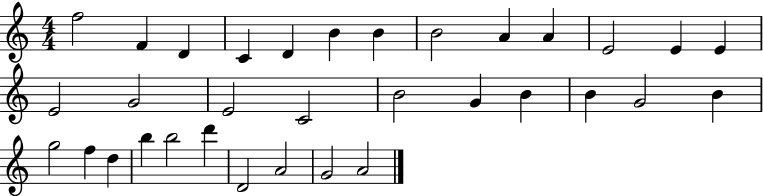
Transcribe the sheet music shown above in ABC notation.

X:1
T:
M:4/4
L:1/8
K:C
f4 F2 D2 | C2 D2 B2 B2 | B4 A2 A2 | E4 E2 E2 |
E4 G4 | E4 C4 | B4 G2 B2 | B2 G4 B2 |
g4 f2 d2 | b2 b4 d'2 | D4 A4 | G4 A4 |]